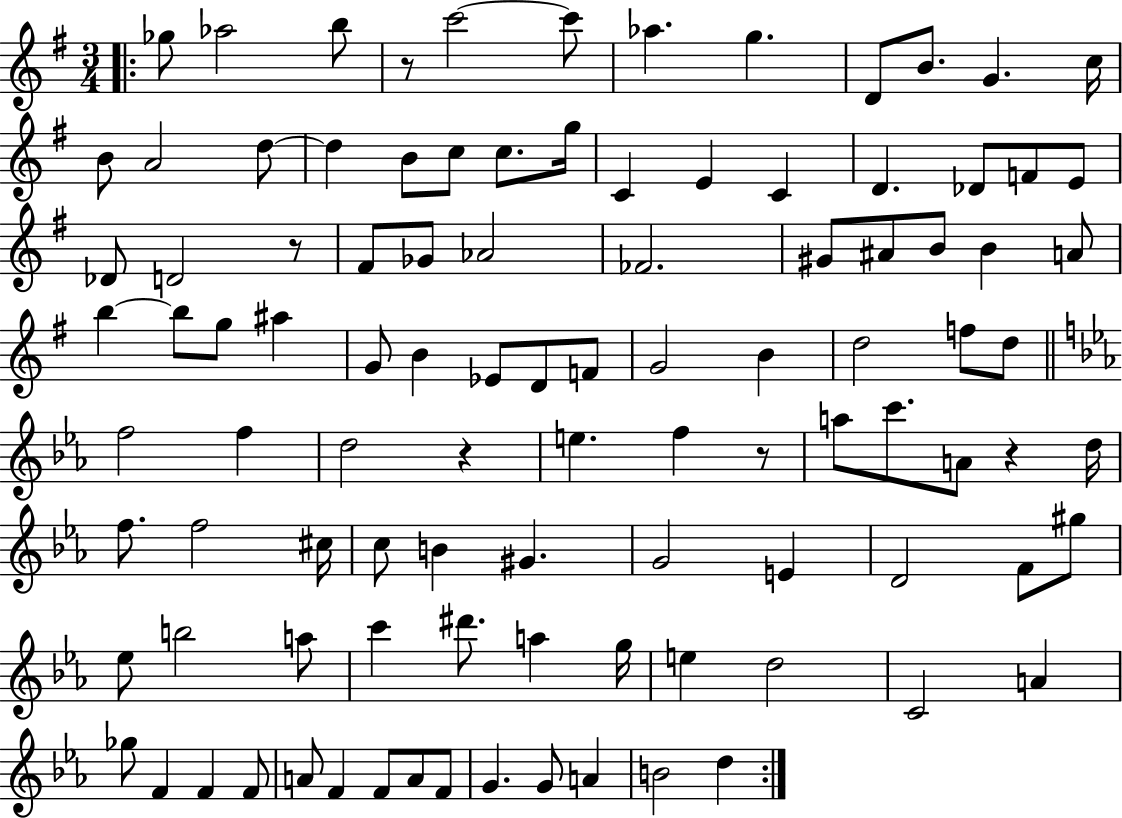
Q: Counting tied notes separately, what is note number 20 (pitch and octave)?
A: C4